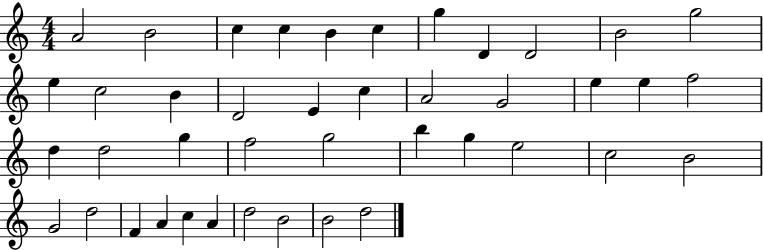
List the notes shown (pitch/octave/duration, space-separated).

A4/h B4/h C5/q C5/q B4/q C5/q G5/q D4/q D4/h B4/h G5/h E5/q C5/h B4/q D4/h E4/q C5/q A4/h G4/h E5/q E5/q F5/h D5/q D5/h G5/q F5/h G5/h B5/q G5/q E5/h C5/h B4/h G4/h D5/h F4/q A4/q C5/q A4/q D5/h B4/h B4/h D5/h